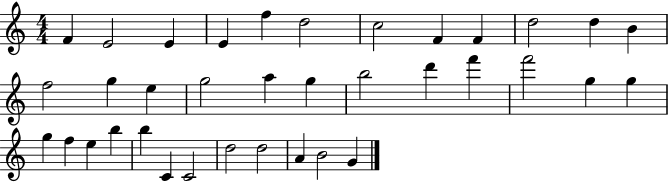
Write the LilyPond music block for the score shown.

{
  \clef treble
  \numericTimeSignature
  \time 4/4
  \key c \major
  f'4 e'2 e'4 | e'4 f''4 d''2 | c''2 f'4 f'4 | d''2 d''4 b'4 | \break f''2 g''4 e''4 | g''2 a''4 g''4 | b''2 d'''4 f'''4 | f'''2 g''4 g''4 | \break g''4 f''4 e''4 b''4 | b''4 c'4 c'2 | d''2 d''2 | a'4 b'2 g'4 | \break \bar "|."
}